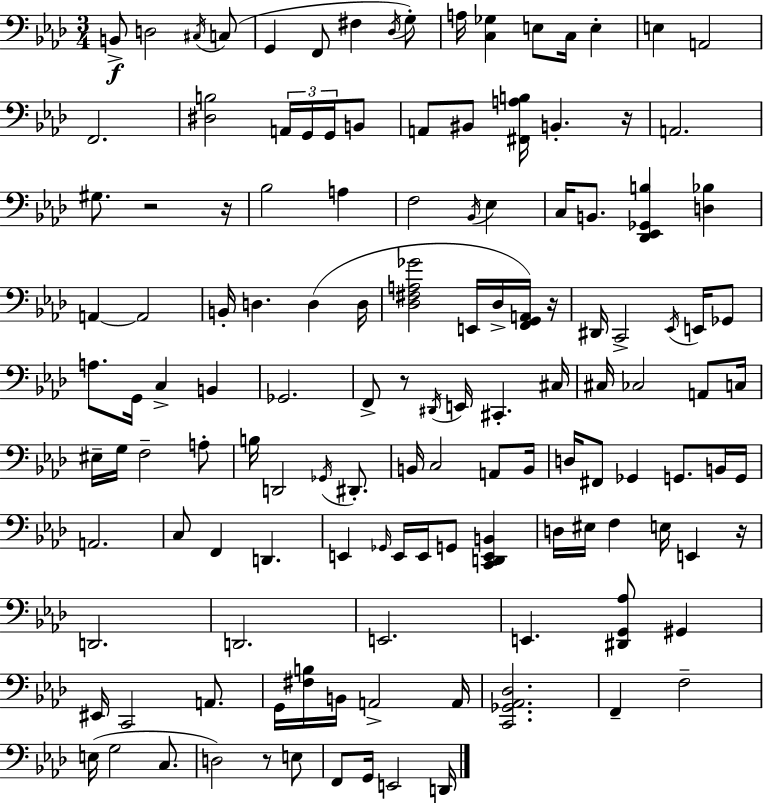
X:1
T:
M:3/4
L:1/8
K:Fm clef=bass
!f!!accent!=B,, =D,4 {/^C,/2} (=C, | G,,2 F,, ^F,2 {/D,/2} .G,) | =A,/2 [C,_G,]2 =E, C,/2 .=E,2 | =E,2 =A,,4 |
F,,6 | [^D,=B,]4 (3=A,,/2 G,,/2 G,,/2 =B,, | =A,, ^B,, [^F,,=A,=B,]/2 .=B,,3 z/2 | =A,,6 |
^G,3/2 z4 z/2 | B,4 =A,2 | F,4 {/B,,/2} E,2 | C,/2 =B,,3/2 [D,,E,,_G,,=B,]2 [=D,_B,]2 |
=A,,2- =A,,4 | .=B,,/2 =D,3 (=D,2 =D,/2 | [D,^F,=A,_G]4 =E,,/2 !accent!D,/2 [=F,,=G,,=A,,]/2) z/2 | ^D,,/2 !accent!C,,4 {/E,,/2} =E,,/2 _G,, |
=A,3/2 G,,/2 !accent!C,2 =B,,2 | _G,,6 | !accent!F,, z {/^D,,/2} =E,,/2 .^C,,3 ^C,/2 | ^C,/2 _C,4 =A,, =C,/2 |
!tenuto!^E,/2 G,/2 !tenuto!F,4 .=A, | =B,/2 =D,,4 {/_G,,/2} .^D,,3/2 | =B,,/2 C,4 =A,, =B,,/2 | =D,/2 ^F,, _G,,2 =G,,3/2 =B,,/2 =G,,/2 |
=A,,6 | C, F,,2 =D,,3 | =E,,2 {_G,,/2} =E,,/2 =E,,/2 =G,, [C,,=D,,=E,,=B,,]2 | =D,/2 ^E,/2 F,2 =E,/2 =E,,2 z/2 |
=D,,6 | =D,,6 | =E,,6 | =E,,3 [^D,,G,,A,] ^G,,2 |
^E,,/2 C,,4 =A,,3/2 | G,,/2 [^F,=B,]/2 =B,,/2 !accent!=A,,4 =A,,/2 | [C,,_G,,A,,D,]6 | !tenuto!F,,2 !tenuto!F,4 |
(=E,/2 G,4 C,3/2 | =D,4) z =E, | F,, G,,/2 =E,,4 =D,,/2 |]